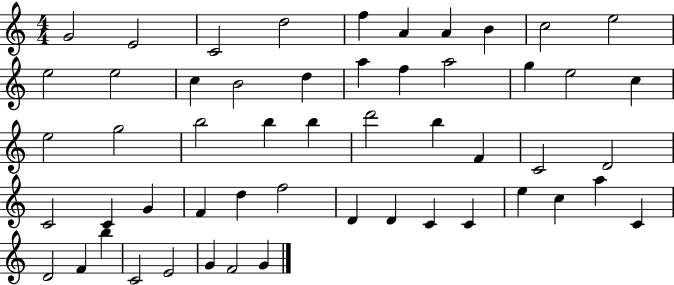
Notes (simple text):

G4/h E4/h C4/h D5/h F5/q A4/q A4/q B4/q C5/h E5/h E5/h E5/h C5/q B4/h D5/q A5/q F5/q A5/h G5/q E5/h C5/q E5/h G5/h B5/h B5/q B5/q D6/h B5/q F4/q C4/h D4/h C4/h C4/q G4/q F4/q D5/q F5/h D4/q D4/q C4/q C4/q E5/q C5/q A5/q C4/q D4/h F4/q B5/q C4/h E4/h G4/q F4/h G4/q